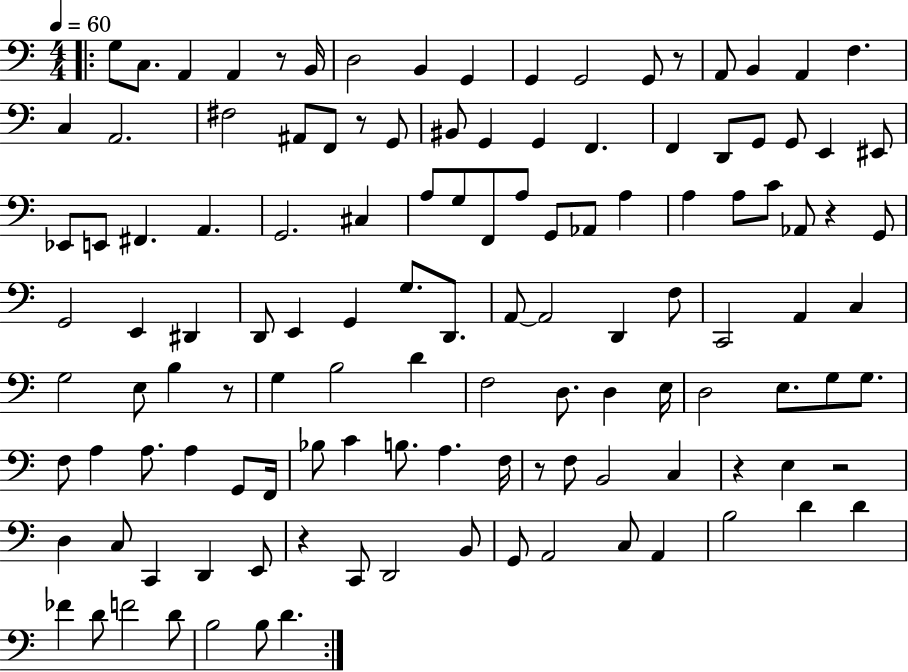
G3/e C3/e. A2/q A2/q R/e B2/s D3/h B2/q G2/q G2/q G2/h G2/e R/e A2/e B2/q A2/q F3/q. C3/q A2/h. F#3/h A#2/e F2/e R/e G2/e B#2/e G2/q G2/q F2/q. F2/q D2/e G2/e G2/e E2/q E#2/e Eb2/e E2/e F#2/q. A2/q. G2/h. C#3/q A3/e G3/e F2/e A3/e G2/e Ab2/e A3/q A3/q A3/e C4/e Ab2/e R/q G2/e G2/h E2/q D#2/q D2/e E2/q G2/q G3/e. D2/e. A2/e A2/h D2/q F3/e C2/h A2/q C3/q G3/h E3/e B3/q R/e G3/q B3/h D4/q F3/h D3/e. D3/q E3/s D3/h E3/e. G3/e G3/e. F3/e A3/q A3/e. A3/q G2/e F2/s Bb3/e C4/q B3/e. A3/q. F3/s R/e F3/e B2/h C3/q R/q E3/q R/h D3/q C3/e C2/q D2/q E2/e R/q C2/e D2/h B2/e G2/e A2/h C3/e A2/q B3/h D4/q D4/q Fb4/q D4/e F4/h D4/e B3/h B3/e D4/q.